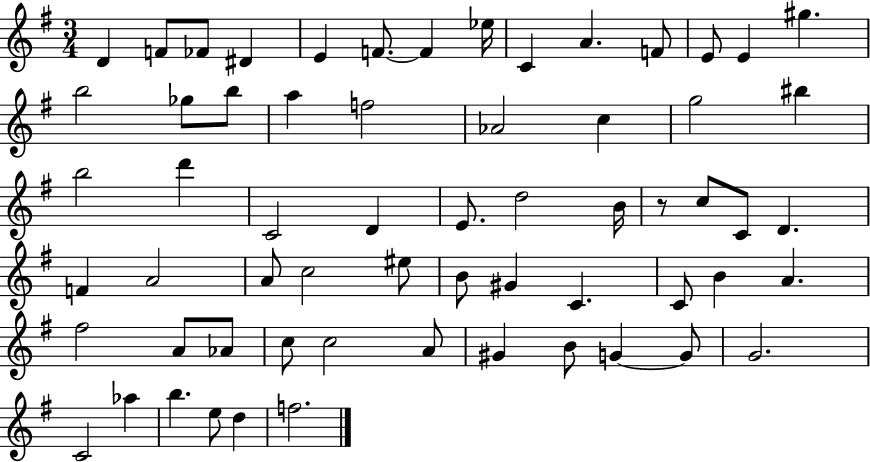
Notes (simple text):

D4/q F4/e Fb4/e D#4/q E4/q F4/e. F4/q Eb5/s C4/q A4/q. F4/e E4/e E4/q G#5/q. B5/h Gb5/e B5/e A5/q F5/h Ab4/h C5/q G5/h B#5/q B5/h D6/q C4/h D4/q E4/e. D5/h B4/s R/e C5/e C4/e D4/q. F4/q A4/h A4/e C5/h E#5/e B4/e G#4/q C4/q. C4/e B4/q A4/q. F#5/h A4/e Ab4/e C5/e C5/h A4/e G#4/q B4/e G4/q G4/e G4/h. C4/h Ab5/q B5/q. E5/e D5/q F5/h.